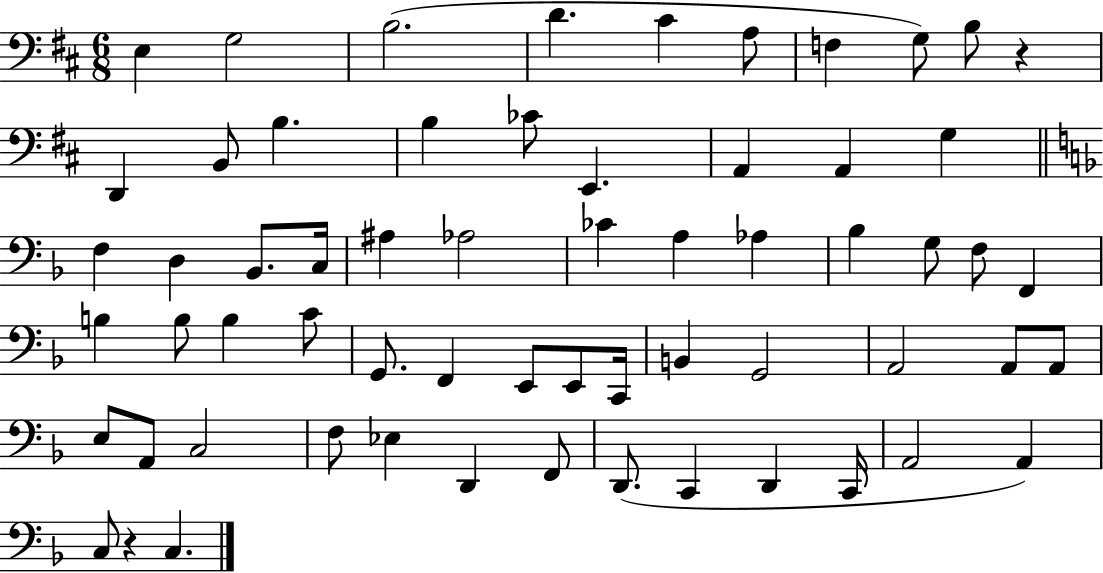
E3/q G3/h B3/h. D4/q. C#4/q A3/e F3/q G3/e B3/e R/q D2/q B2/e B3/q. B3/q Cb4/e E2/q. A2/q A2/q G3/q F3/q D3/q Bb2/e. C3/s A#3/q Ab3/h Cb4/q A3/q Ab3/q Bb3/q G3/e F3/e F2/q B3/q B3/e B3/q C4/e G2/e. F2/q E2/e E2/e C2/s B2/q G2/h A2/h A2/e A2/e E3/e A2/e C3/h F3/e Eb3/q D2/q F2/e D2/e. C2/q D2/q C2/s A2/h A2/q C3/e R/q C3/q.